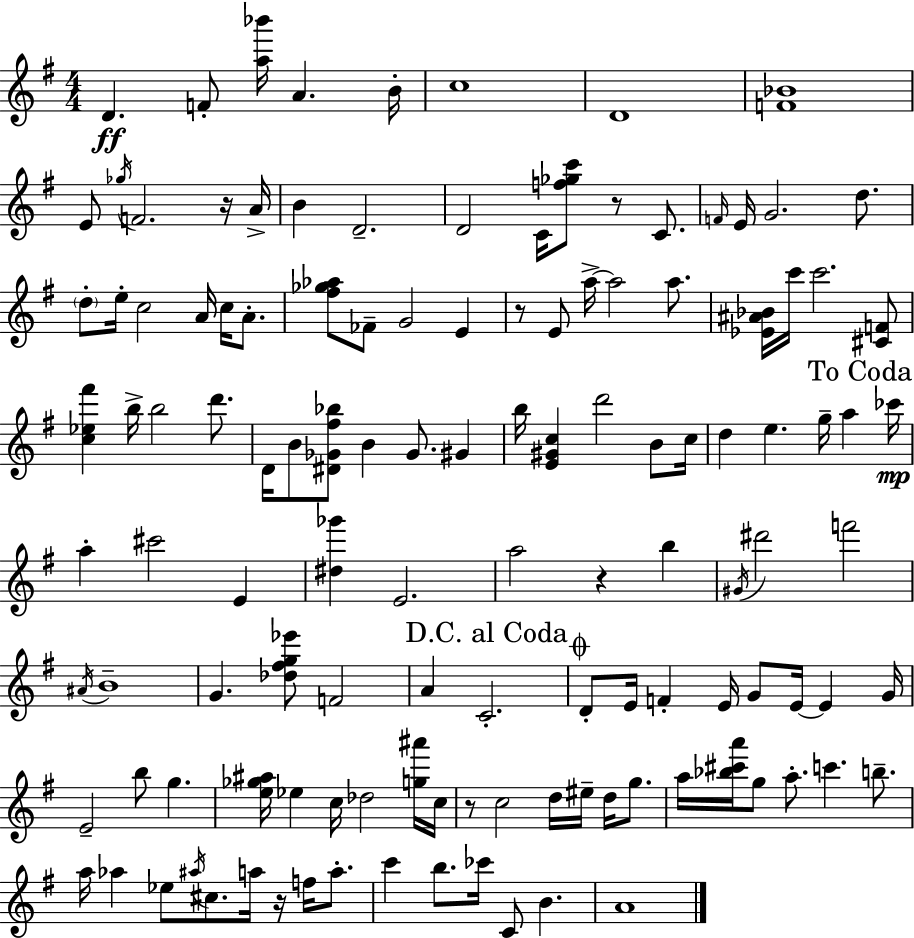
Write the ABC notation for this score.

X:1
T:
M:4/4
L:1/8
K:G
!ff!D3 .=F [a_b']/2 A3 .=B/2 | c8 | D8 | [=F_B]8 |
E {/_g/2} =F6 z/2 !accent!A/2 | B2 !tenuto!D6 | D4 C/2 [=f_gc'] z C3/2 | {=F/2} E/2 G6 d3/2 |
.d .e/2 c4 A/2 c/2 .A3/2 | [f_g_a] !tenuto!_F =G4 E2 | z E !accent!a/2- a4 a3/2 | [_E^A_B]/2 c'/2 c'6 [^C=F] |
[c_ef']2 !accent!b/2 b4 d'3/2 | D/2 B [^D_Gf_b] =B2 _G3/2 ^G2 | b/2 [E^Gc]2 d'4 B c/2 | d2 e3 !tenuto!g/2 a2 !mp!_c'/2 "^To Coda"|
.a2 ^c'4 E2 | [^d_g']2 E6 | a4 z2 b2 | {/^G/2} ^d'4 =f'4 |
{/^A/2} !tenuto!B8 | G3 [_dfg_e'] =F4 | A2 .C6 "^D.C. al Coda"| !coda!.D E/2 .=F2 E/2 G E/2- E2 G/2 |
!tenuto!E4 b g3 | [e_g^a]/2 _e2 c/2 _d4 [=g^a']/2 c/2 | z c4 d/2 !tenuto!^e/2 d/2 g3/2 | a/2 [_b^c'a']/2 g .a3/2 =c'3 !tenuto!=b3/2 |
a/2 _a2 _e {/^a/2} ^c3/2 =a/2 z/2 =f/2 .=a3/2 | c'2 b3/2 _c'/2 =C B3 | A8 |]